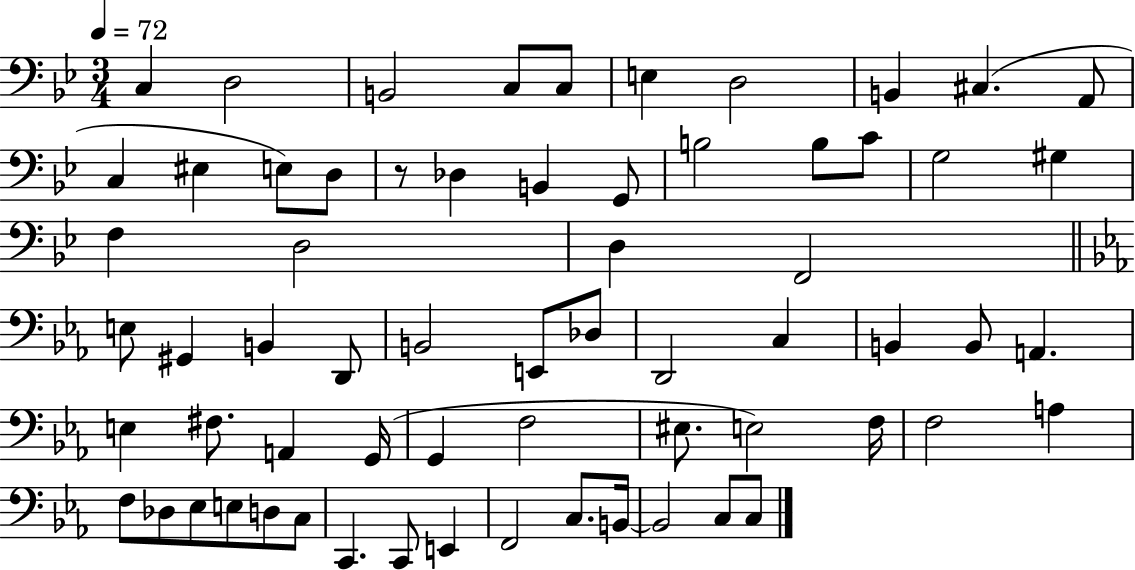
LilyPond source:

{
  \clef bass
  \numericTimeSignature
  \time 3/4
  \key bes \major
  \tempo 4 = 72
  c4 d2 | b,2 c8 c8 | e4 d2 | b,4 cis4.( a,8 | \break c4 eis4 e8) d8 | r8 des4 b,4 g,8 | b2 b8 c'8 | g2 gis4 | \break f4 d2 | d4 f,2 | \bar "||" \break \key c \minor e8 gis,4 b,4 d,8 | b,2 e,8 des8 | d,2 c4 | b,4 b,8 a,4. | \break e4 fis8. a,4 g,16( | g,4 f2 | eis8. e2) f16 | f2 a4 | \break f8 des8 ees8 e8 d8 c8 | c,4. c,8 e,4 | f,2 c8. b,16~ | b,2 c8 c8 | \break \bar "|."
}